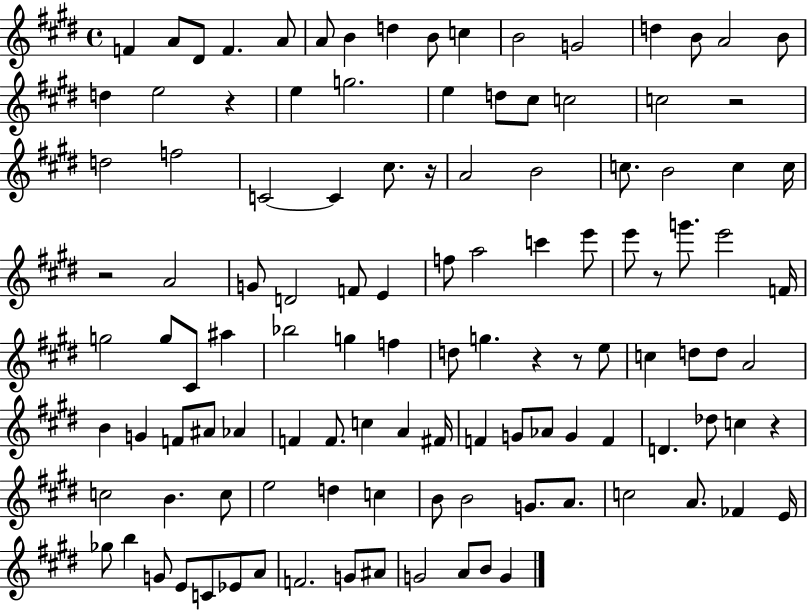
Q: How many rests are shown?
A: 8